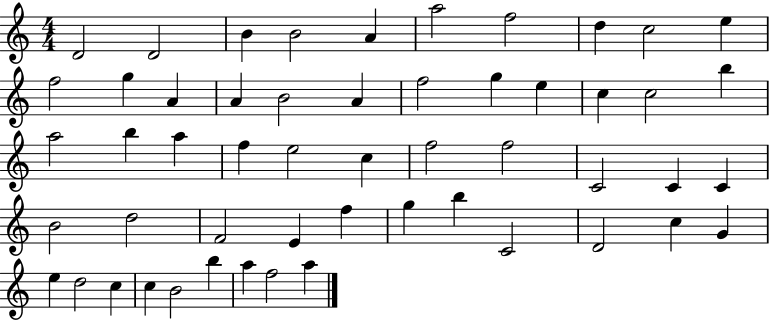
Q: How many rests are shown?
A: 0